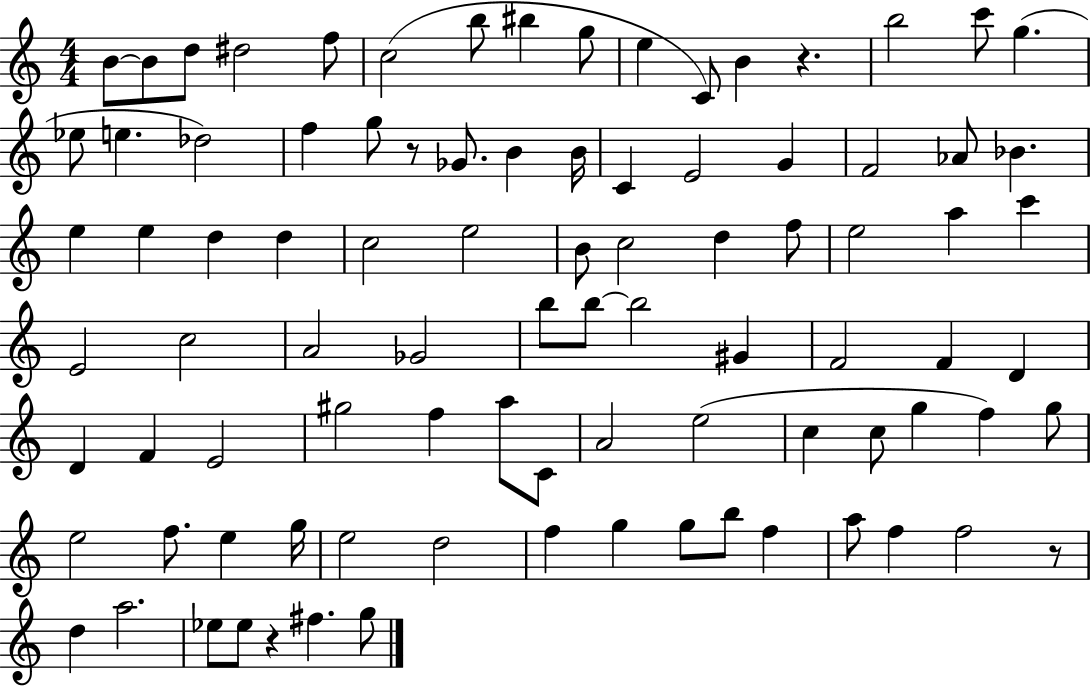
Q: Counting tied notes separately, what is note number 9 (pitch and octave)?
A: G5